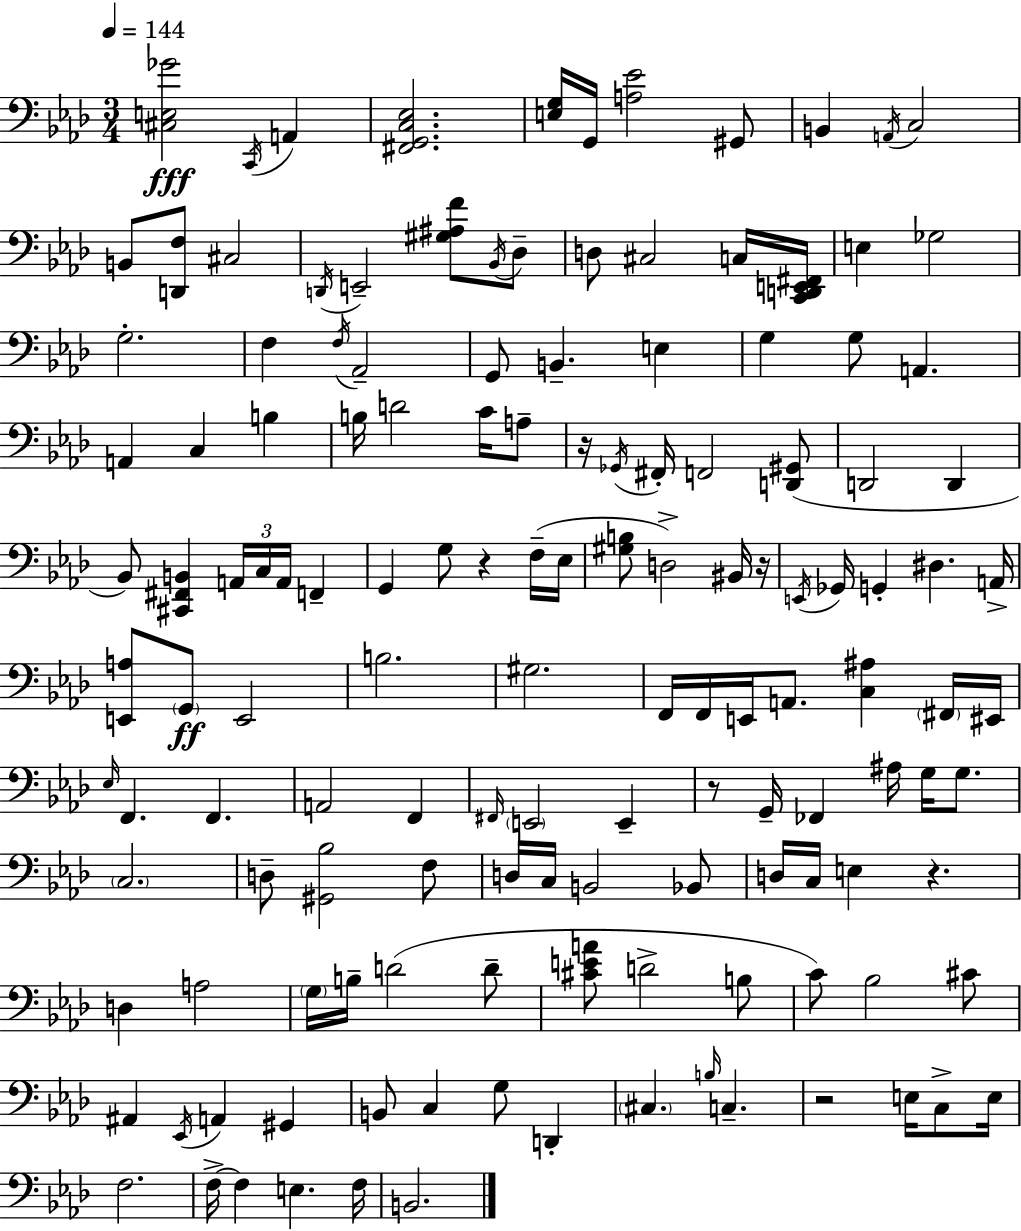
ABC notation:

X:1
T:
M:3/4
L:1/8
Q:1/4=144
K:Fm clef=bass
!fff![^C,=E,_G]4 {/=C,,/2} =A,,2 | [^F,,G,,C,E,]6 | [=E,G,]/2 G,,/2 [=A,_E]4 ^G,, | =B,,2 {/=A,,/2} C,4 |
=B,, [=D,,F,] ^C,4 | {/=D,,/2} !tenuto!=E,,4 [^G,^A,F] {/B,,/2} !tenuto!_D, | =D, ^C,4 =C,/2 [=C,,=D,,=E,,^F,,]/2 | =E,2 _G,4 |
.G,6 | F,2 {/F,/2} !tenuto!A,,4 | G,, !tenuto!=B,,3 =E,2 | G,2 G, =A,,3 |
=A,,2 C,2 =B,2 | =B,/2 =D4 C/2 !tenuto!=A, | z/2 {/_G,,/2} .^F,,/2 =F,,4 ([=D,,^G,,] | =D,,4 =D,,2 |
B,,) [^C,,^F,,=B,,]2 (3=A,,/2 =C,/2 =A,,/2 !tenuto!=F,,2 | G,,2 G, z2 (!tenuto!F,/2 E,/2 | [^G,=B,] !accent!=D,4) ^B,,/2 z/2 | {/=E,,/2} _G,,/2 .=G,,2 ^D,3 !accent!=A,,/2 |
[=E,,=A,] !ff!G,, =E,,4 | =B,6 | ^G,6 | F,,/2 F,,/2 =E,,/2 =A,,3/2 [C,^A,]2 ^F,,/2 ^E,,/2 |
{E,/2} F,,3 F,,3 | =A,,4 F,,2 | {^F,,/2} =E,,4 !tenuto!=E,,2 | z !tenuto!G,,/2 _F,,2 ^A,/2 G,/2 G,3/2 |
C,6 | !tenuto!=D, [^G,,B,]4 F, | =D,/2 C,/2 =B,,4 _B,, | =D,/2 C,/2 =E,2 z3 |
=D,2 =A,4 | G,/2 !tenuto!=B,/2 (=D4 !tenuto!=D | [^C=E=A] !accent!=D4 =B, | C) B,4 ^C |
^A,,2 {/E,,/2} =A,,2 ^G,,2 | =B,, C,2 G, .=D,,2 | ^C,3 {=B,/2} !tenuto!=C,3 | z4 =E,/2 !accent!C, =E,/2 |
F,6 | !accent!F,/2- F,2 =E,3 F,/2 | =B,,6 |]